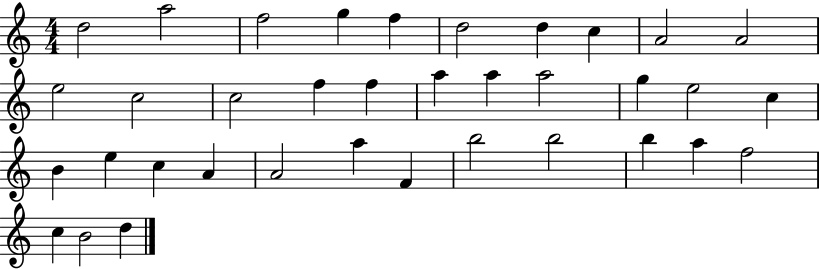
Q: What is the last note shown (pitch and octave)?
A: D5